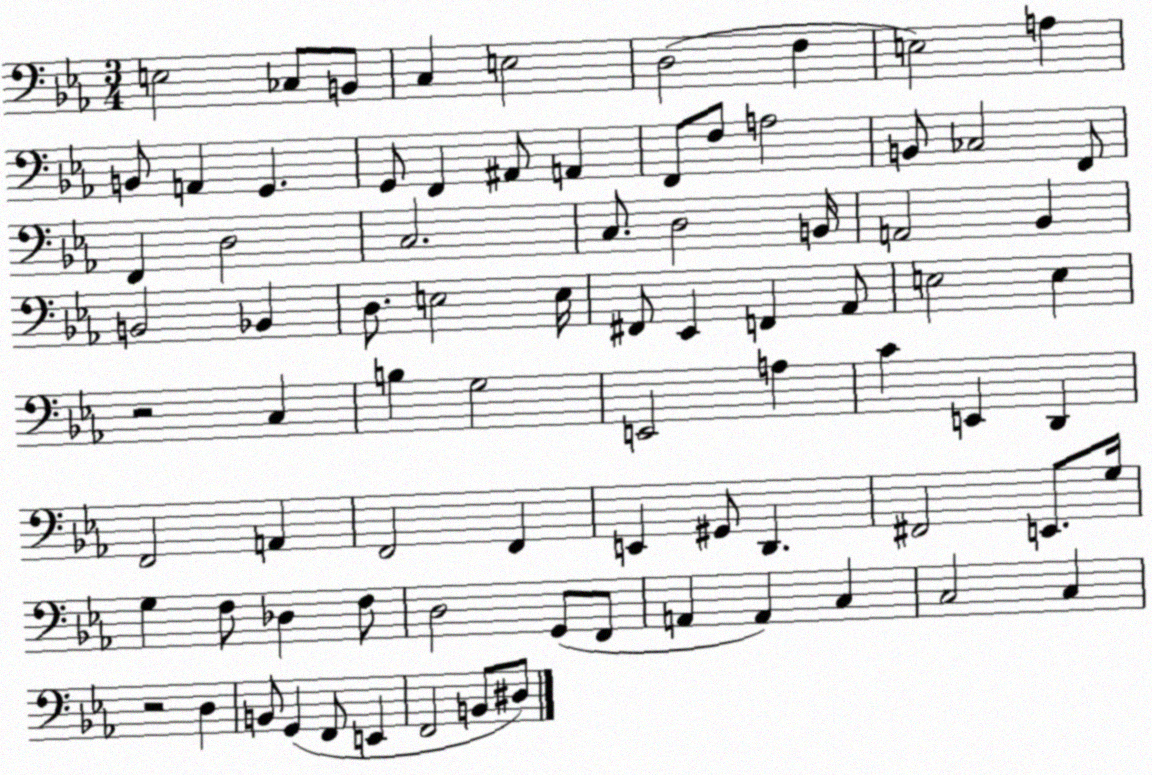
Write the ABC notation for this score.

X:1
T:
M:3/4
L:1/8
K:Eb clef=bass
=E,4 _C, =B,, | C,2 =E,4 | (D,4 F,2 | =E,4) =A,2 |
=B,, =A,,2 G,,3 | G,, F,,2 ^A,, =A,,2 | F,, F, =A,4 | =B,, _C,4 F,, |
F,,2 D,4 | C,6 | C,3/2 D,4 =B,,/2 | =A,,4 B,,2 |
=B,,4 _B,,2 | D,3/2 =E,4 =E,/2 | ^F,, E,,2 =F,,2 A,, | =E,4 =E,2 |
z4 C,2 | =B,2 G,4 | =E,,4 =A,2 | C2 =E,,2 D,,2 |
F,,4 =A,,2 | F,,4 F,,2 | =E,,2 ^G,, D,,3 | ^F,,4 =E,,3/2 G,/2 |
G,2 F, _D,2 F, | D,4 (G,, F,, | =A,,2 =A,,2) C,2 | C,4 C,2 |
z4 D,2 | =B,, (G,,2 F,, =E,,2 | F,,4 =B,, ^D,) |]